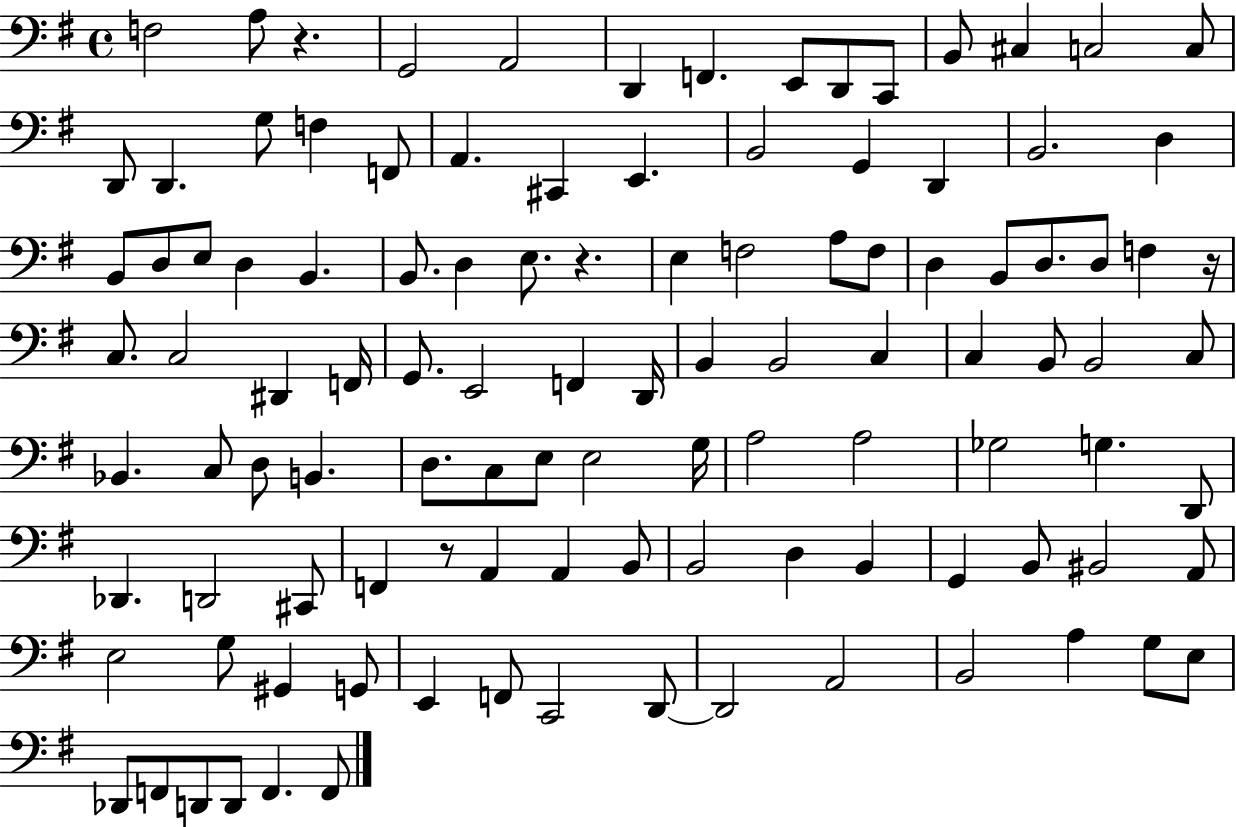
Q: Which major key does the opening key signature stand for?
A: G major